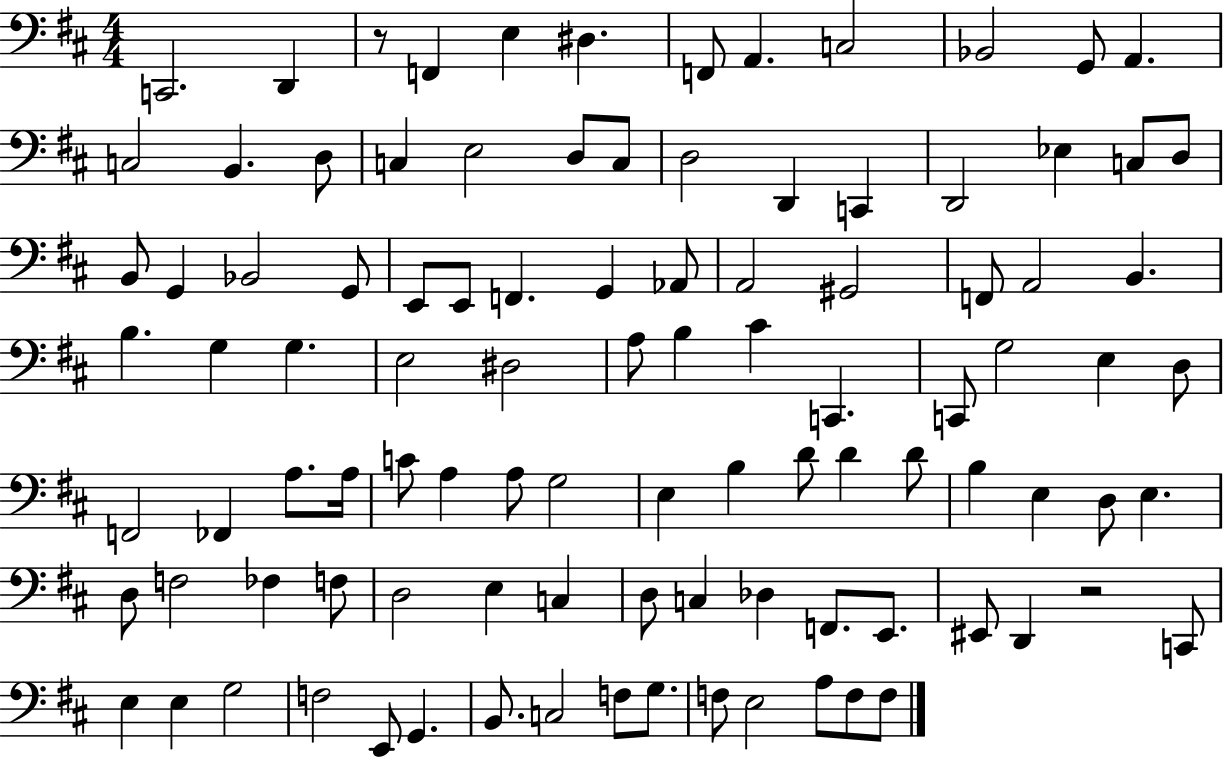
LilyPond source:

{
  \clef bass
  \numericTimeSignature
  \time 4/4
  \key d \major
  c,2. d,4 | r8 f,4 e4 dis4. | f,8 a,4. c2 | bes,2 g,8 a,4. | \break c2 b,4. d8 | c4 e2 d8 c8 | d2 d,4 c,4 | d,2 ees4 c8 d8 | \break b,8 g,4 bes,2 g,8 | e,8 e,8 f,4. g,4 aes,8 | a,2 gis,2 | f,8 a,2 b,4. | \break b4. g4 g4. | e2 dis2 | a8 b4 cis'4 c,4. | c,8 g2 e4 d8 | \break f,2 fes,4 a8. a16 | c'8 a4 a8 g2 | e4 b4 d'8 d'4 d'8 | b4 e4 d8 e4. | \break d8 f2 fes4 f8 | d2 e4 c4 | d8 c4 des4 f,8. e,8. | eis,8 d,4 r2 c,8 | \break e4 e4 g2 | f2 e,8 g,4. | b,8. c2 f8 g8. | f8 e2 a8 f8 f8 | \break \bar "|."
}